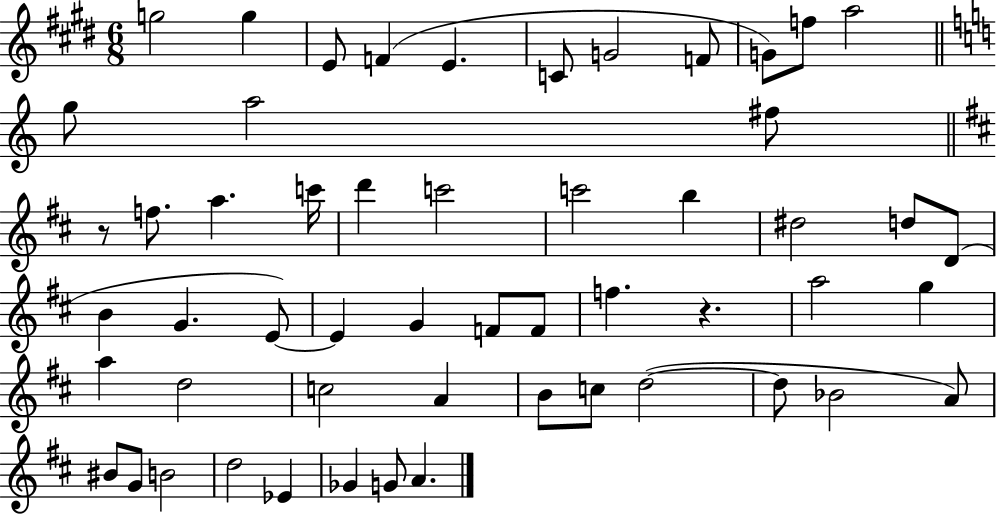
G5/h G5/q E4/e F4/q E4/q. C4/e G4/h F4/e G4/e F5/e A5/h G5/e A5/h F#5/e R/e F5/e. A5/q. C6/s D6/q C6/h C6/h B5/q D#5/h D5/e D4/e B4/q G4/q. E4/e E4/q G4/q F4/e F4/e F5/q. R/q. A5/h G5/q A5/q D5/h C5/h A4/q B4/e C5/e D5/h D5/e Bb4/h A4/e B#4/e G4/e B4/h D5/h Eb4/q Gb4/q G4/e A4/q.